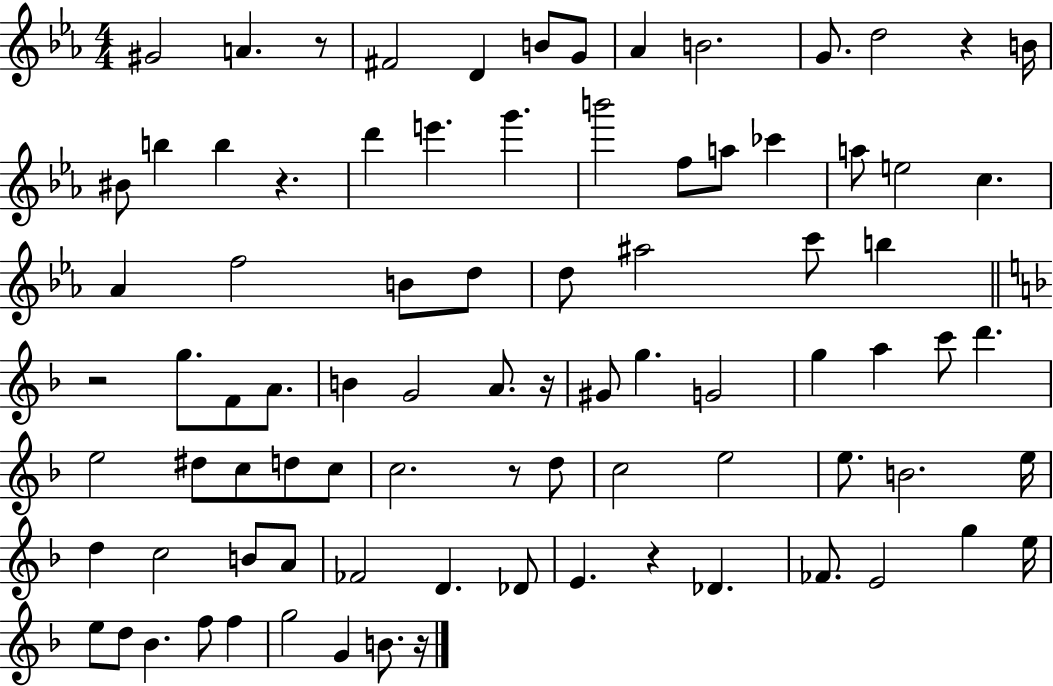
X:1
T:
M:4/4
L:1/8
K:Eb
^G4 =A3 z | ^F4 D2 =B G | A2 =B6 | G3/2 d4 z2 =B/2 |
^B =b2 =b2 z3 | d'2 =e'3 g'3 | =b'4 f =a _c'2 | =a =e4 c3 |
A2 f4 =B d | d ^a4 c' =b2 ||
K:F
z4 g3/2 F A3/2 | =B2 G4 A3/2 z/2 | ^G =g3 =G4 | g2 a2 c' d'3 |
e4 ^d c =d c | c6 z d | c4 e4 | e3/2 =B6 e/2 |
d2 c4 =B A | _F4 D3 _D | E3 z2 _D3 | _F3/2 E4 g2 e/2 |
e d B3 f f2 | g4 G2 =B3/2 z/2 |]